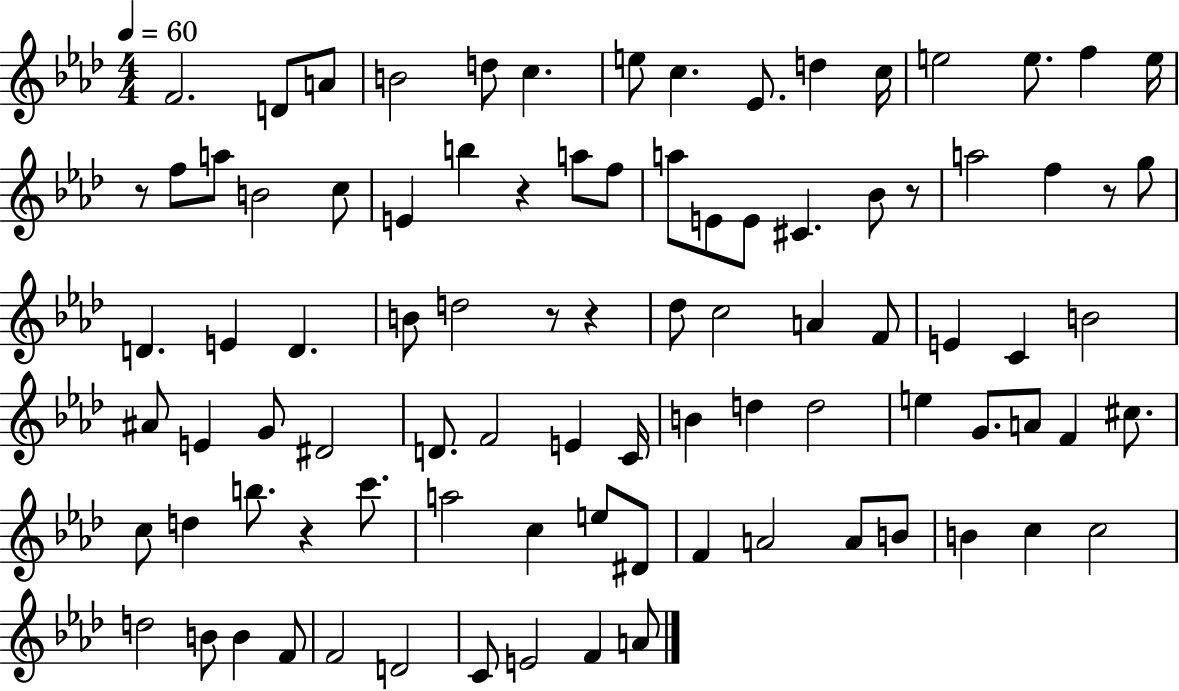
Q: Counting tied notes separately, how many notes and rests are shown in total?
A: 91